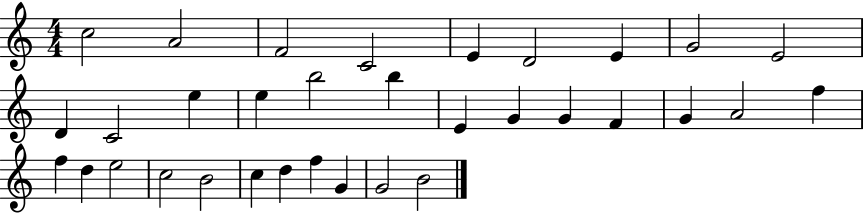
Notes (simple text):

C5/h A4/h F4/h C4/h E4/q D4/h E4/q G4/h E4/h D4/q C4/h E5/q E5/q B5/h B5/q E4/q G4/q G4/q F4/q G4/q A4/h F5/q F5/q D5/q E5/h C5/h B4/h C5/q D5/q F5/q G4/q G4/h B4/h